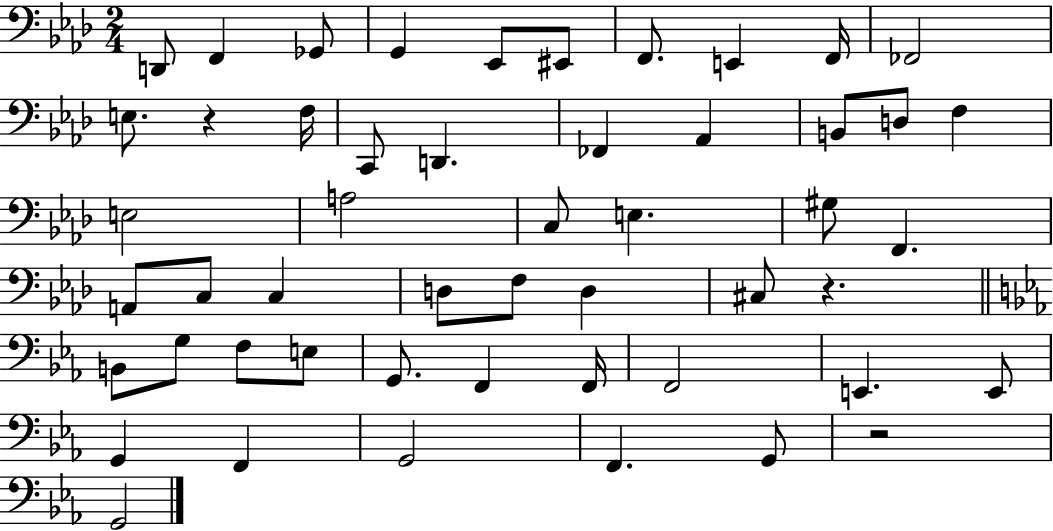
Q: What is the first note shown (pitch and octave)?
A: D2